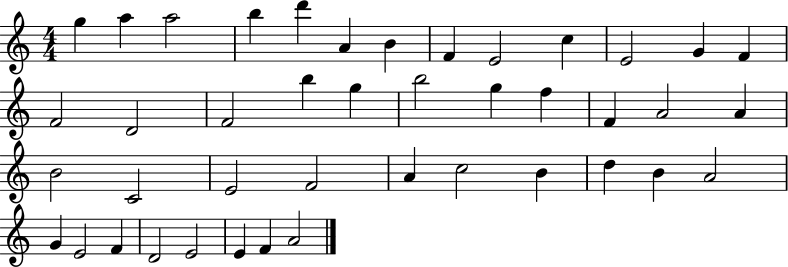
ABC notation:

X:1
T:
M:4/4
L:1/8
K:C
g2 a2 a4 | b2 d'2 A2 B2 | F2 E4 c2 | E4 G2 F2 |
F4 D4 | F4 b2 g2 | b4 g2 f2 | F2 A4 A2 |
B4 C4 | E4 F4 | A2 c4 B2 | d2 B2 A4 |
G2 E4 F2 | D4 E4 | E2 F2 A4 |]